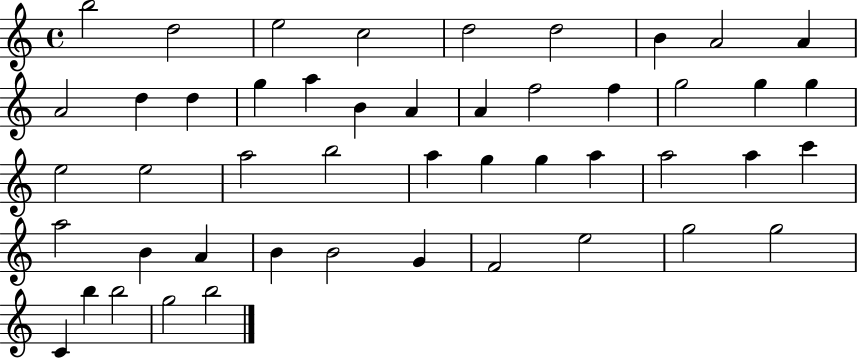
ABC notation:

X:1
T:
M:C
L:1/8
K:C
b4 d4 | e4 c4 | d4 d4 | B2 A4 A2 |
A4 d2 d2 | g2 a2 B2 A2 | A2 f4 f2 | g4 g2 g2 |
e4 e4 | a4 b4 | a2 g2 g2 a2 | a4 a2 c'2 |
a4 B2 A2 | B2 B4 G2 | F4 e4 | g4 g4 |
C2 b2 b4 | g4 b4 |]